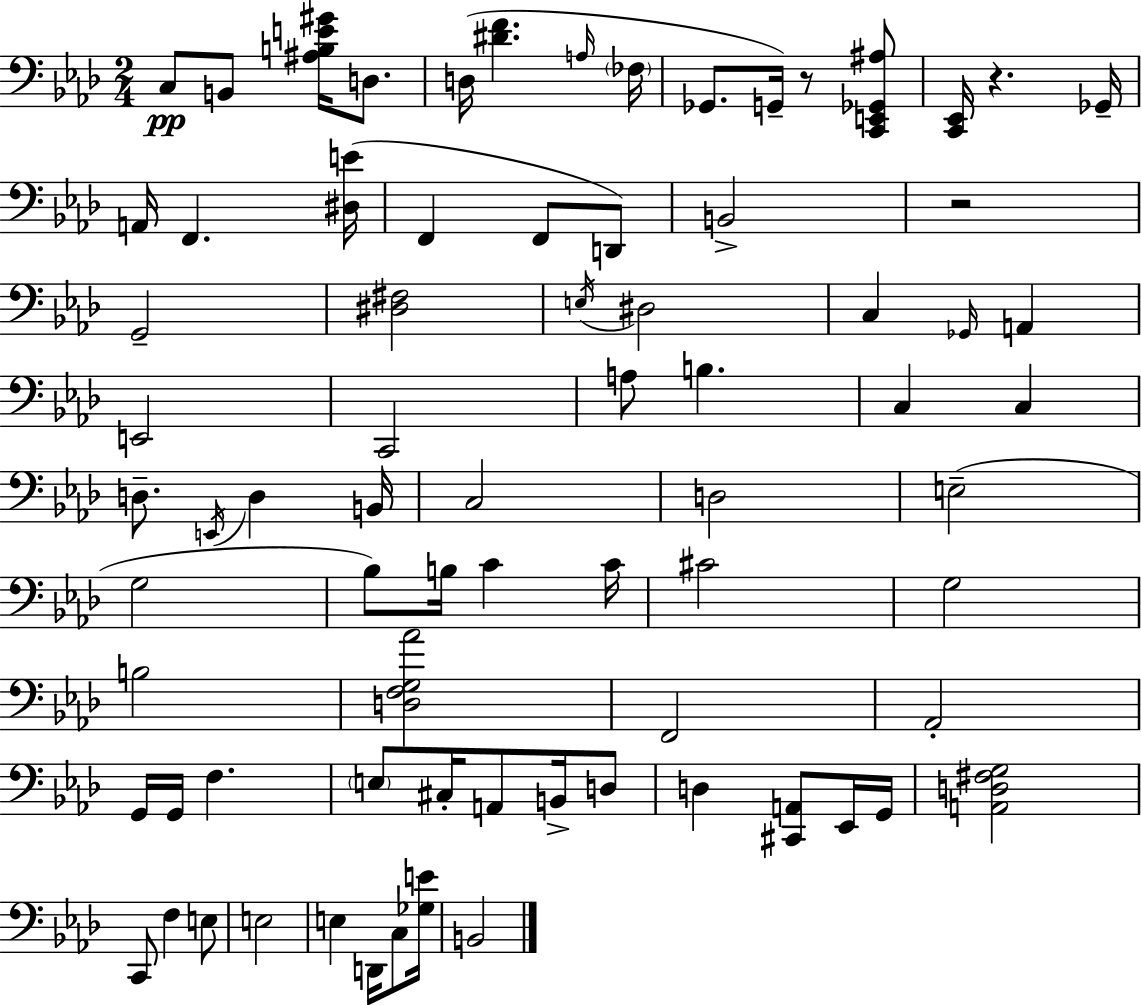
X:1
T:
M:2/4
L:1/8
K:Fm clef=bass
!pp!C, =B,, [^A,=B,=E^G]/2 =D,3/2 | (=D,/2 [^DF]3 {=A,/2} _F,/2 | _G,,3/2 !tenuto!=G,,/2) z [C,,=E,,_G,,^A,] | [C,,E,,]/2 z3 !tenuto!_G,,/2 |
=A,,/2 F,,3 ([^D,=E]/2 | F,,2 F,, =D,,) | !accent!=B,,4 | z4 |
!tenuto!G,,4 | [^D,^F,]4 | {/=E,/2} ^D,4 | C,2 {_G,,/2} =A,,2 |
=E,,4 | C,,4 | =A, =B,3 | C,2 C,2 |
!tenuto!=D,3/2 {/=E,,/2} =D,2 =B,,/2 | C,4 | =D,4 | (!tenuto!=E,4 |
G,4 | B,) =B,/2 C2 C/2 | ^C4 | G,4 |
=B,4 | [=D,F,G,A]4 | F,,4 | .A,,4 |
G,,/2 G,,/2 F,3 | =E, .^C,/2 =A,, !accent!=B,,/2 =D, | =D,2 [^C,,=A,,] E,,/2 G,,/2 | [=A,,=D,^F,G,]4 |
C,, F,2 =E, | =E,4 | =E,2 =D,,/2 C, [_G,=E]/2 | =B,,4 |]